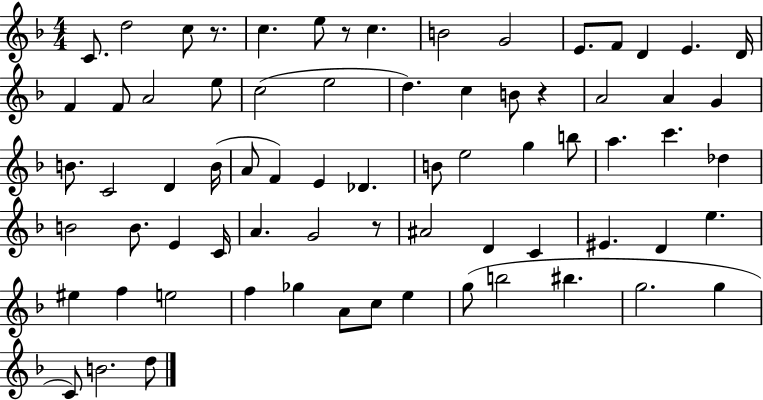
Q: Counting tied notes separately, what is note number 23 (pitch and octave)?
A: A4